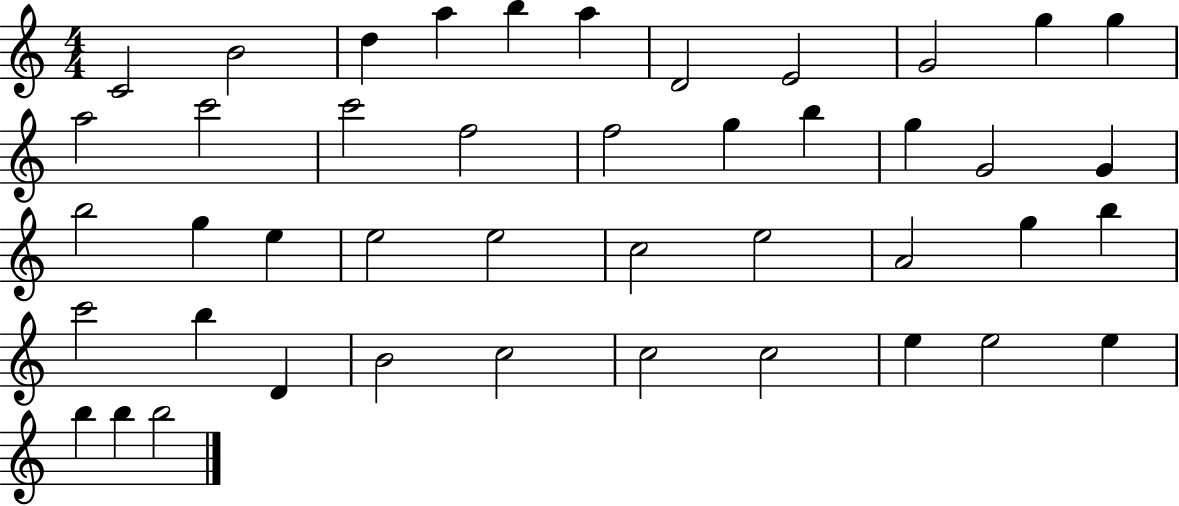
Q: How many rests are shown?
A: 0